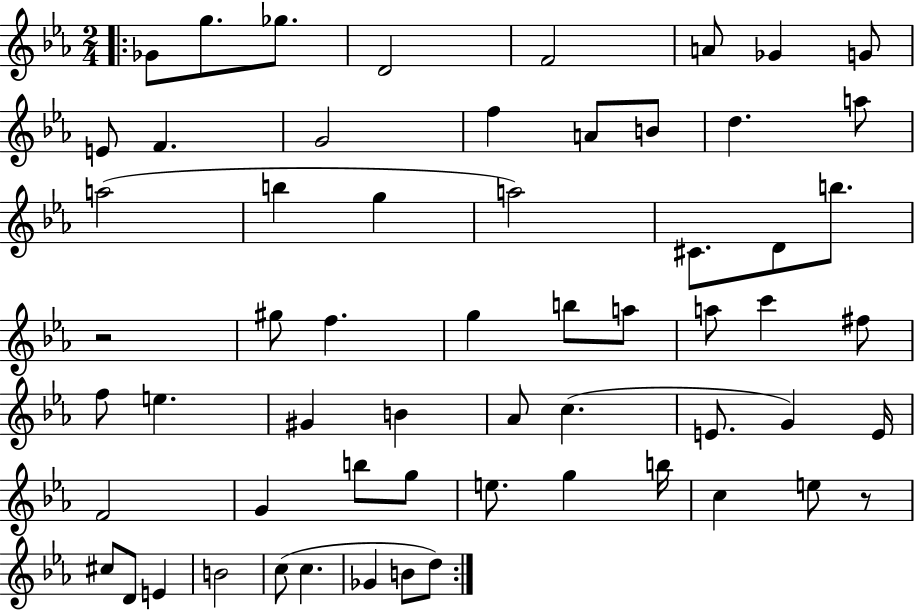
Gb4/e G5/e. Gb5/e. D4/h F4/h A4/e Gb4/q G4/e E4/e F4/q. G4/h F5/q A4/e B4/e D5/q. A5/e A5/h B5/q G5/q A5/h C#4/e. D4/e B5/e. R/h G#5/e F5/q. G5/q B5/e A5/e A5/e C6/q F#5/e F5/e E5/q. G#4/q B4/q Ab4/e C5/q. E4/e. G4/q E4/s F4/h G4/q B5/e G5/e E5/e. G5/q B5/s C5/q E5/e R/e C#5/e D4/e E4/q B4/h C5/e C5/q. Gb4/q B4/e D5/e